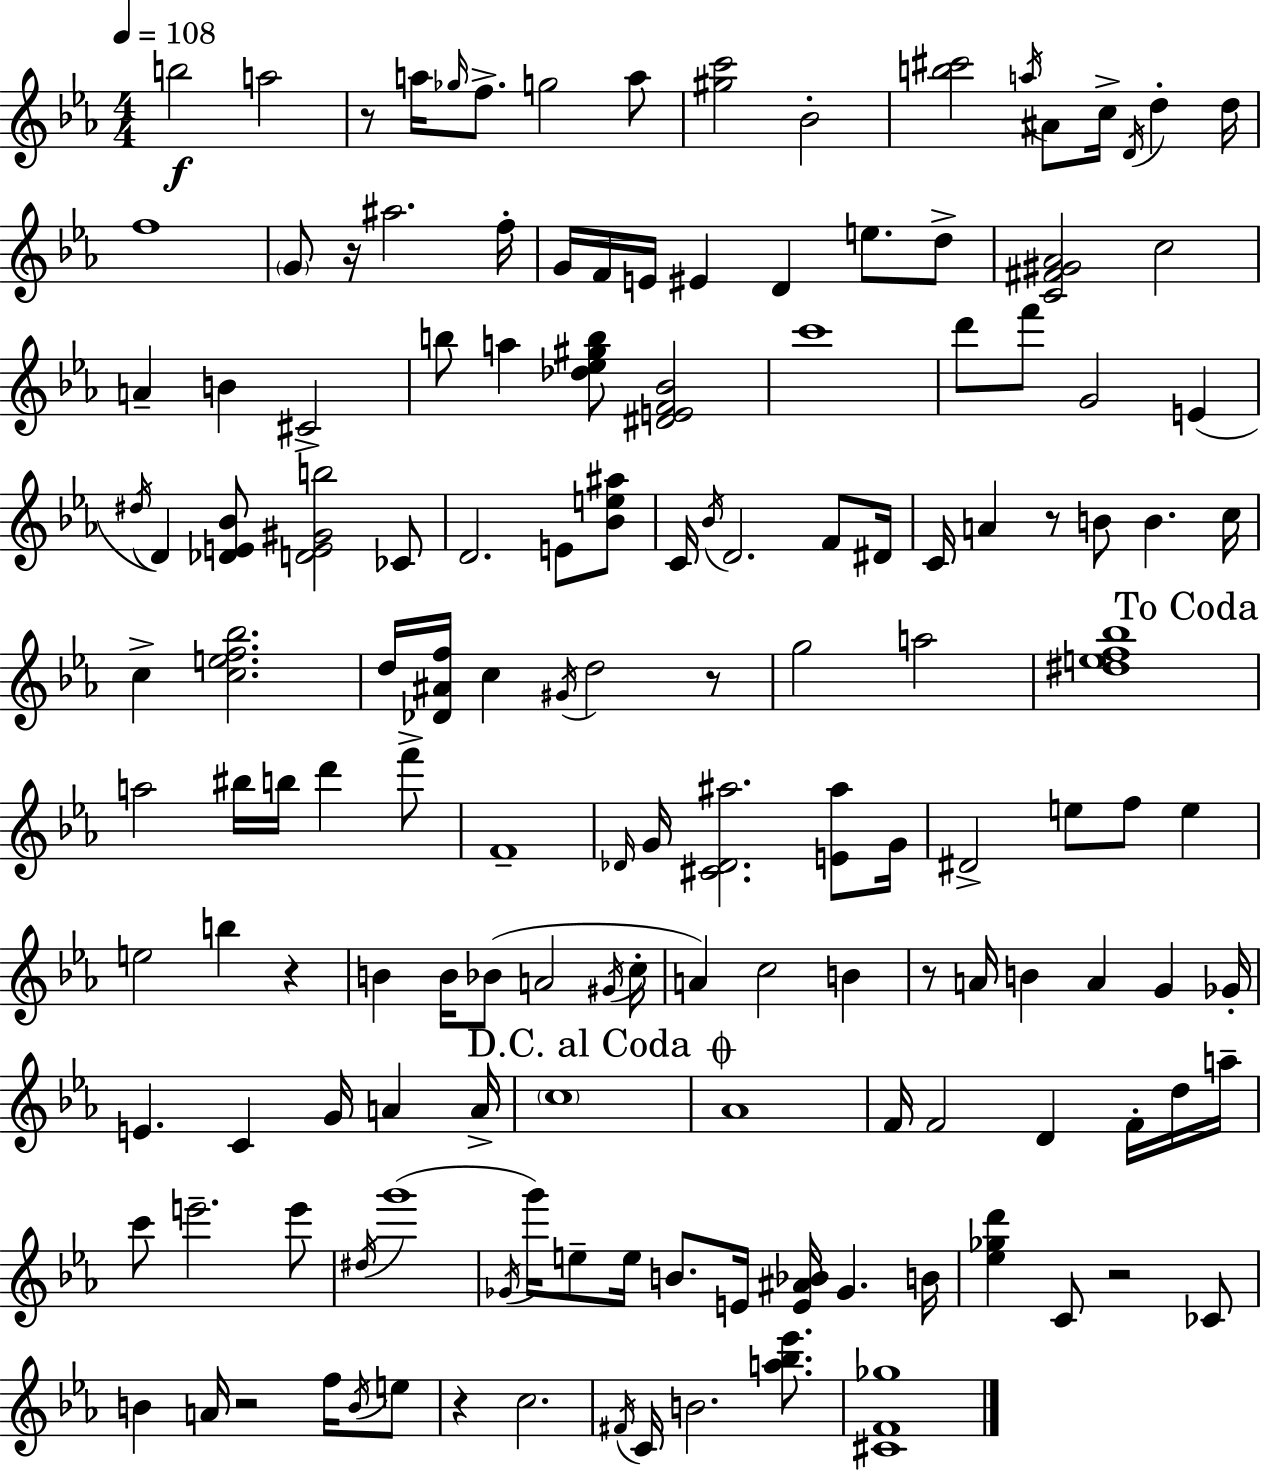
B5/h A5/h R/e A5/s {Gb5/s} F5/e. G5/h A5/e [G#5,C6]/h Bb4/h [B5,C#6]/h {A5/s} A#4/e C5/s {D4/s} D5/q D5/s F5/w G4/e R/s A#5/h. F5/s G4/s F4/s E4/s E#4/q D4/q E5/e. D5/e [C4,F#4,G#4,Ab4]/h C5/h A4/q B4/q C#4/h B5/e A5/q [Db5,Eb5,G#5,B5]/e [D#4,E4,F4,Bb4]/h C6/w D6/e F6/e G4/h E4/q {D#5/s} D4/q [Db4,E4,Bb4]/e [D4,E4,G#4,B5]/h Cb4/e D4/h. E4/e [Bb4,E5,A#5]/e C4/s {Bb4/s} D4/h. F4/e D#4/s C4/s A4/q R/e B4/e B4/q. C5/s C5/q [C5,E5,F5,Bb5]/h. D5/s [Db4,A#4,F5]/s C5/q {G#4/s} D5/h R/e G5/h A5/h [D#5,E5,F5,Bb5]/w A5/h B#5/s B5/s D6/q F6/e F4/w {Db4/s} G4/s [C#4,Db4,A#5]/h. [E4,A#5]/e G4/s D#4/h E5/e F5/e E5/q E5/h B5/q R/q B4/q B4/s Bb4/e A4/h {G#4/s} C5/s A4/q C5/h B4/q R/e A4/s B4/q A4/q G4/q Gb4/s E4/q. C4/q G4/s A4/q A4/s C5/w Ab4/w F4/s F4/h D4/q F4/s D5/s A5/s C6/e E6/h. E6/e {D#5/s} G6/w {Gb4/s} G6/s E5/e E5/s B4/e. E4/s [E4,A#4,Bb4]/s Gb4/q. B4/s [Eb5,Gb5,D6]/q C4/e R/h Cb4/e B4/q A4/s R/h F5/s {B4/s} E5/e R/q C5/h. {F#4/s} C4/s B4/h. [A5,Bb5,Eb6]/e. [C#4,F4,Gb5]/w